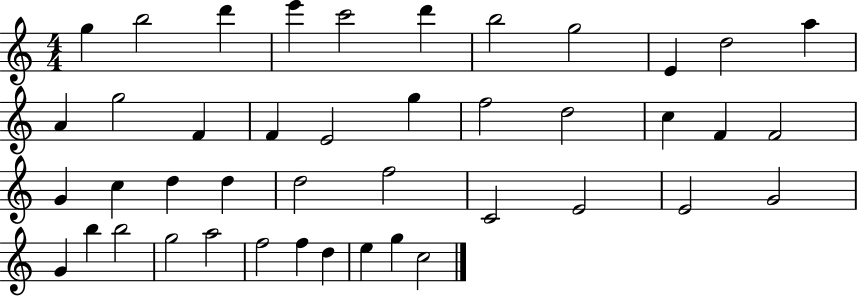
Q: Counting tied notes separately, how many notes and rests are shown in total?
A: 43